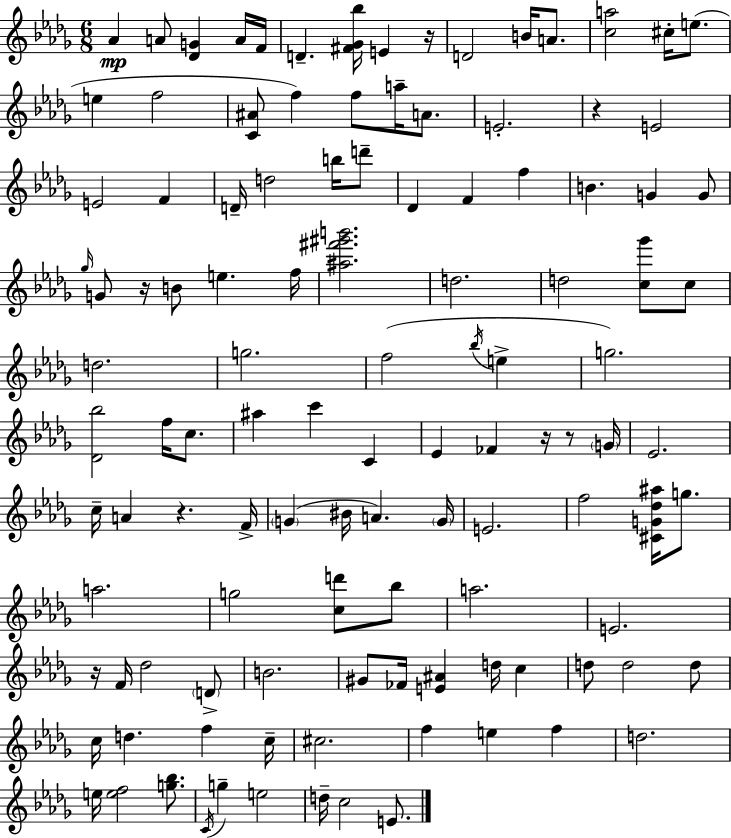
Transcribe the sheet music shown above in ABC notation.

X:1
T:
M:6/8
L:1/8
K:Bbm
!mp!A2 =A [D=G]2 =A/2 F/2 | !tenuto!=D3 [^FGb]/2 =E2 z/2 | =D4 =B/2 =A3/2 | [c=a]4 .^c/2 (=e3/2 |
=e2 f4 | [C^A] f2) f !tenuto!=a/2 =A3/2 | .=E6 | z2 =E4 |
=E4 F2 | !tenuto!=D/2 =d4 =b/2 !tenuto!=d' | D2 F2 f2 | =B3 =G2 =G |
{g/2} =G z/2 =B =e3 f/2 | [^a^f'^g'=b']6 | =d6 | =d4 [cg'] c |
=d6 | =g6 | (f4 {/b/2} !accent!=e2 | =g6) |
[Db]4 f/2 c3/2 | ^a2 c'2 C2 | E2 _F2 z/2 z =G/2 | E6 |
!tenuto!c/2 =A2 z3 !accent!F/2 | (=G2 ^B/2 =A3) =G/2 | =E6 | f4 [^C=Gd^a]/2 =g3/2 |
=a6 | =g4 [c=d'] b | =a6 | =E6 |
z/2 F/2 d4 !accent!=D | =B6 | ^G _F/2 [=E^A]2 =d/2 c2 | =d =d4 =d |
c/2 =d3 f2 !tenuto!c/2 | ^c6 | f2 =e2 f2 | =d6 |
=e/2 [=ef]4 [=gb]3/2 | {/C/2} !tenuto!=g2 =e4 | !tenuto!=d/2 c4 =E3/2 |]